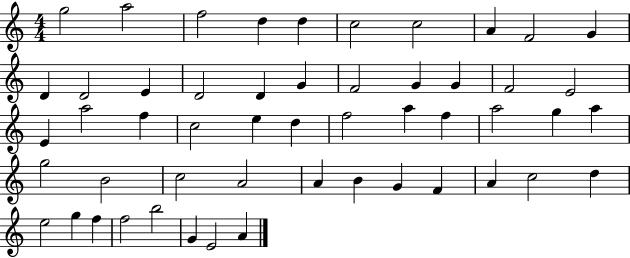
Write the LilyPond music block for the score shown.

{
  \clef treble
  \numericTimeSignature
  \time 4/4
  \key c \major
  g''2 a''2 | f''2 d''4 d''4 | c''2 c''2 | a'4 f'2 g'4 | \break d'4 d'2 e'4 | d'2 d'4 g'4 | f'2 g'4 g'4 | f'2 e'2 | \break e'4 a''2 f''4 | c''2 e''4 d''4 | f''2 a''4 f''4 | a''2 g''4 a''4 | \break g''2 b'2 | c''2 a'2 | a'4 b'4 g'4 f'4 | a'4 c''2 d''4 | \break e''2 g''4 f''4 | f''2 b''2 | g'4 e'2 a'4 | \bar "|."
}